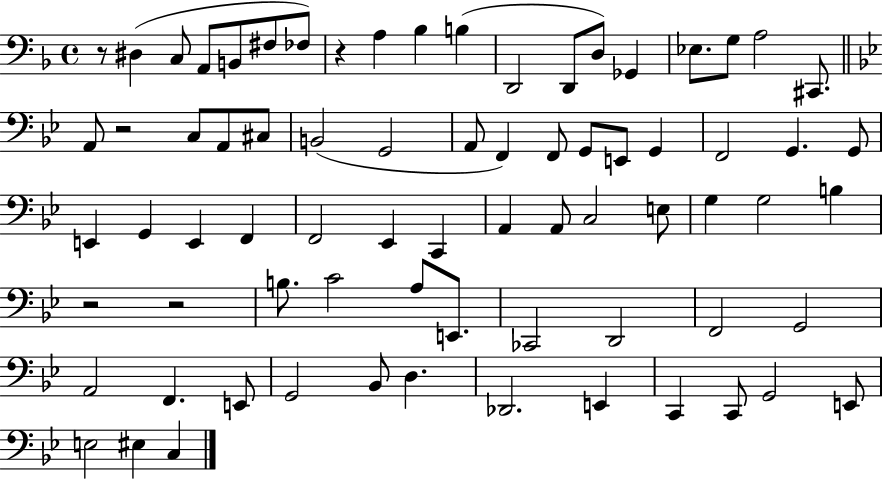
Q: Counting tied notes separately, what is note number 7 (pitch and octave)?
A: A3